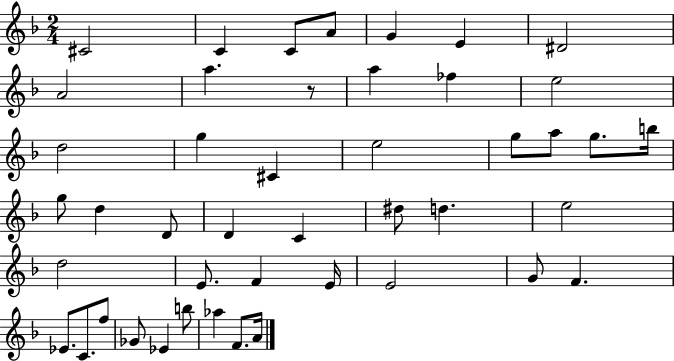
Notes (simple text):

C#4/h C4/q C4/e A4/e G4/q E4/q D#4/h A4/h A5/q. R/e A5/q Fb5/q E5/h D5/h G5/q C#4/q E5/h G5/e A5/e G5/e. B5/s G5/e D5/q D4/e D4/q C4/q D#5/e D5/q. E5/h D5/h E4/e. F4/q E4/s E4/h G4/e F4/q. Eb4/e. C4/e. F5/e Gb4/e Eb4/q B5/e Ab5/q F4/e. A4/s